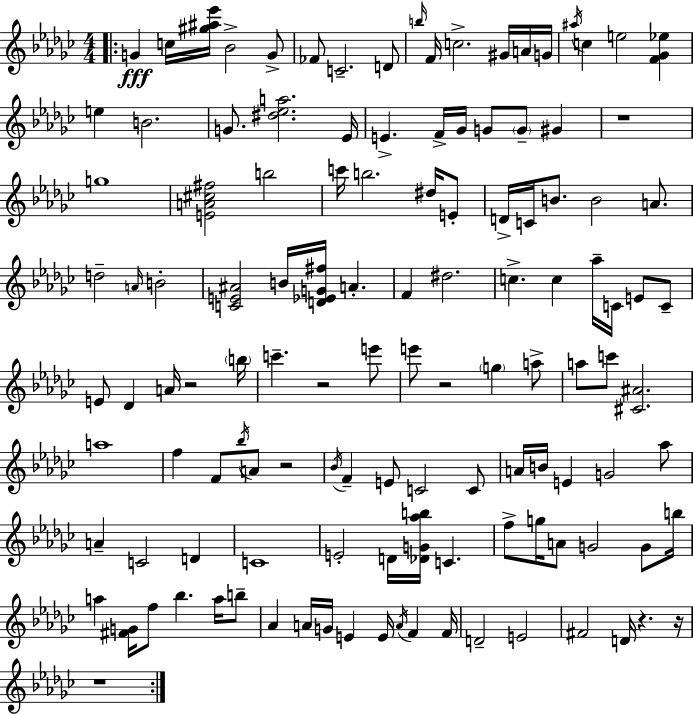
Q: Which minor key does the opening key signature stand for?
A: Eb minor